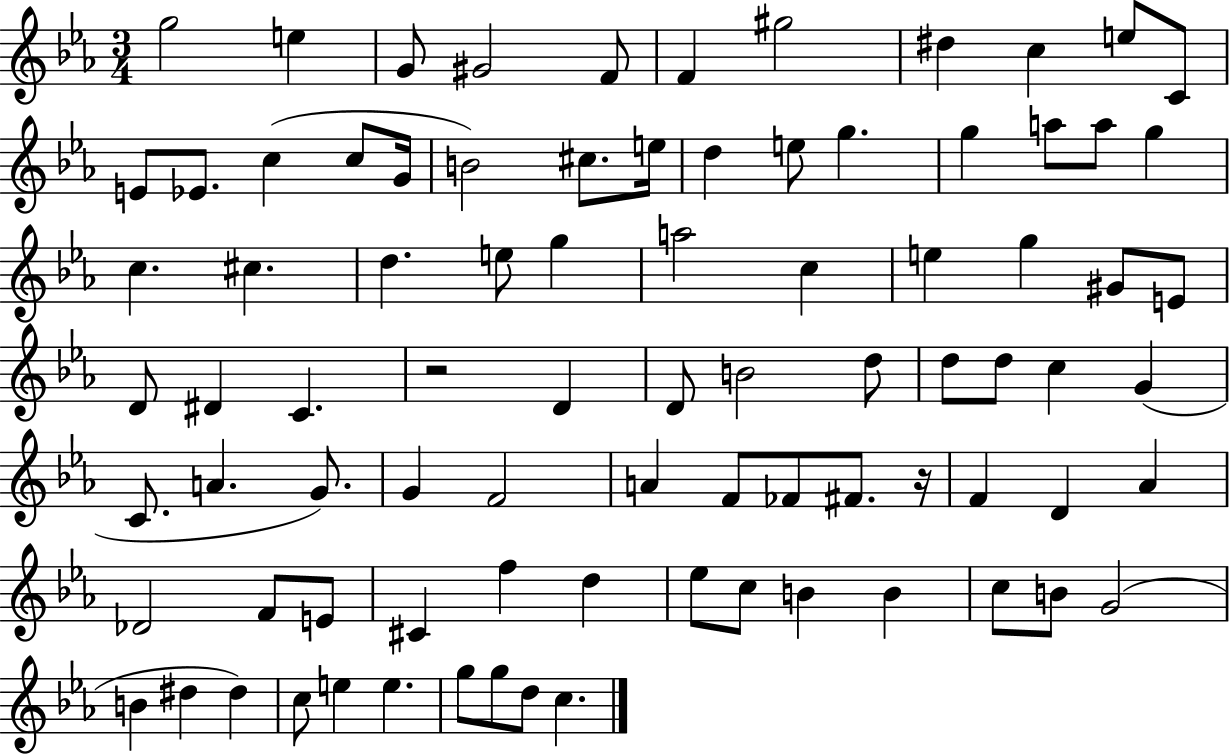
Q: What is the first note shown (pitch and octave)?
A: G5